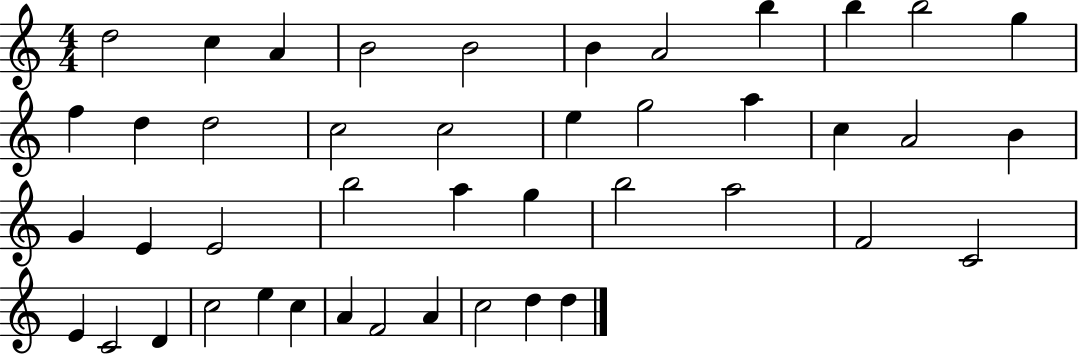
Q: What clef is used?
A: treble